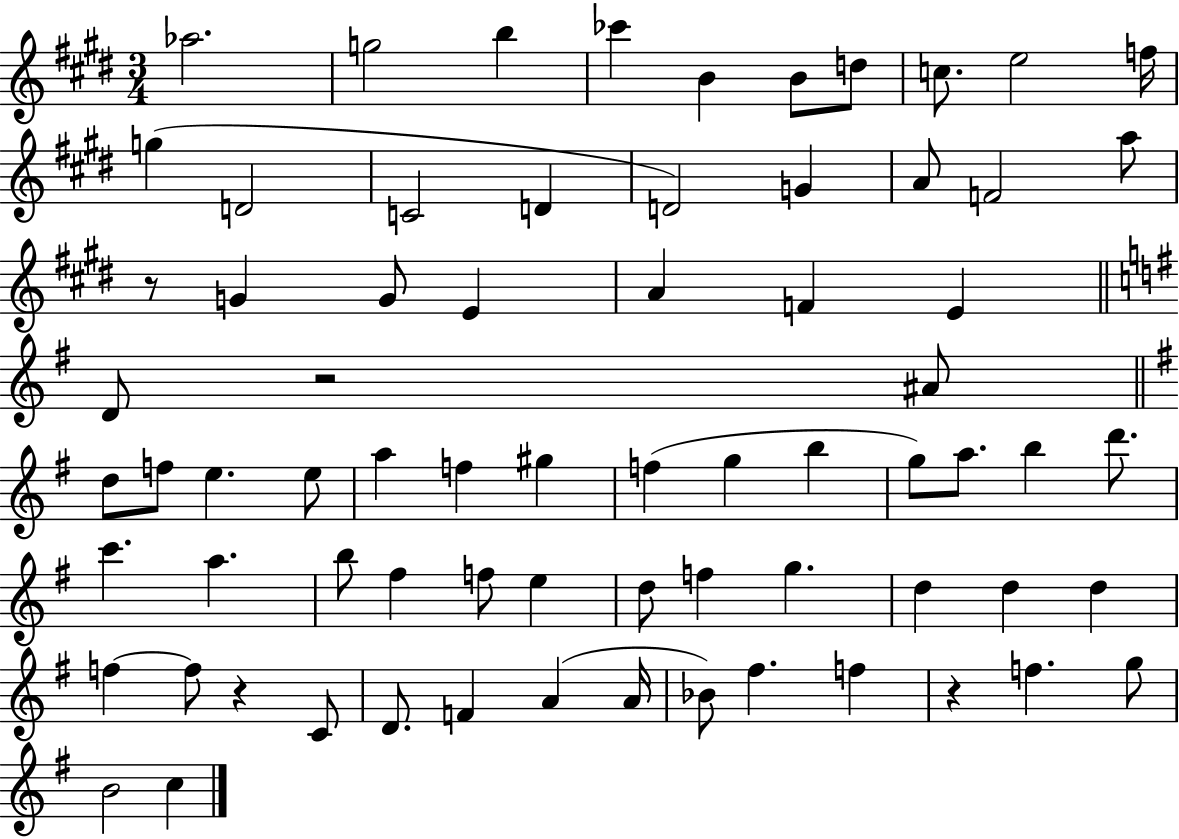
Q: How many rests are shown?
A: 4